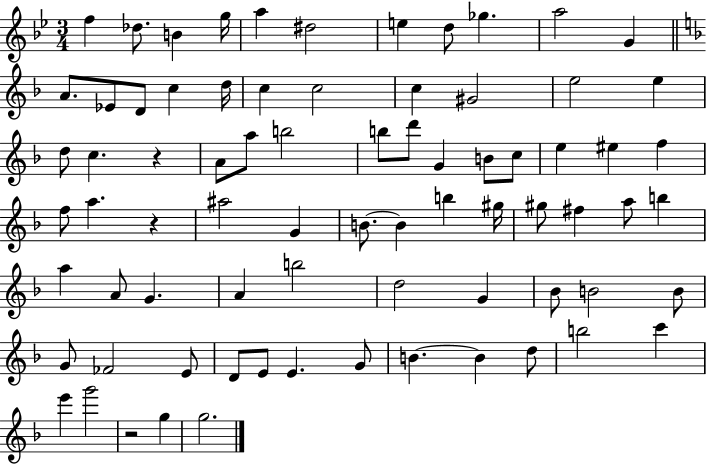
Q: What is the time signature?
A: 3/4